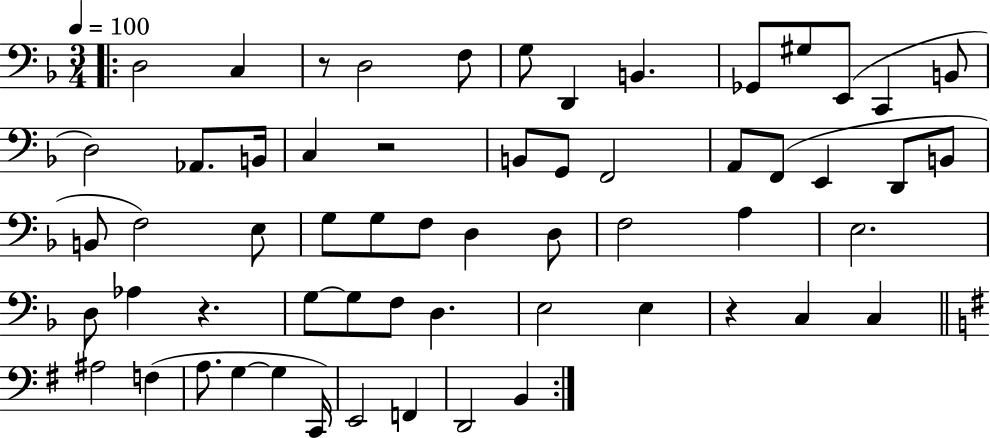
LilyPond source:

{
  \clef bass
  \numericTimeSignature
  \time 3/4
  \key f \major
  \tempo 4 = 100
  \repeat volta 2 { \bar ".|:" d2 c4 | r8 d2 f8 | g8 d,4 b,4. | ges,8 gis8 e,8( c,4 b,8 | \break d2) aes,8. b,16 | c4 r2 | b,8 g,8 f,2 | a,8 f,8( e,4 d,8 b,8 | \break b,8 f2) e8 | g8 g8 f8 d4 d8 | f2 a4 | e2. | \break d8 aes4 r4. | g8~ g8 f8 d4. | e2 e4 | r4 c4 c4 | \break \bar "||" \break \key e \minor ais2 f4( | a8. g4~ g4 c,16) | e,2 f,4 | d,2 b,4 | \break }
}